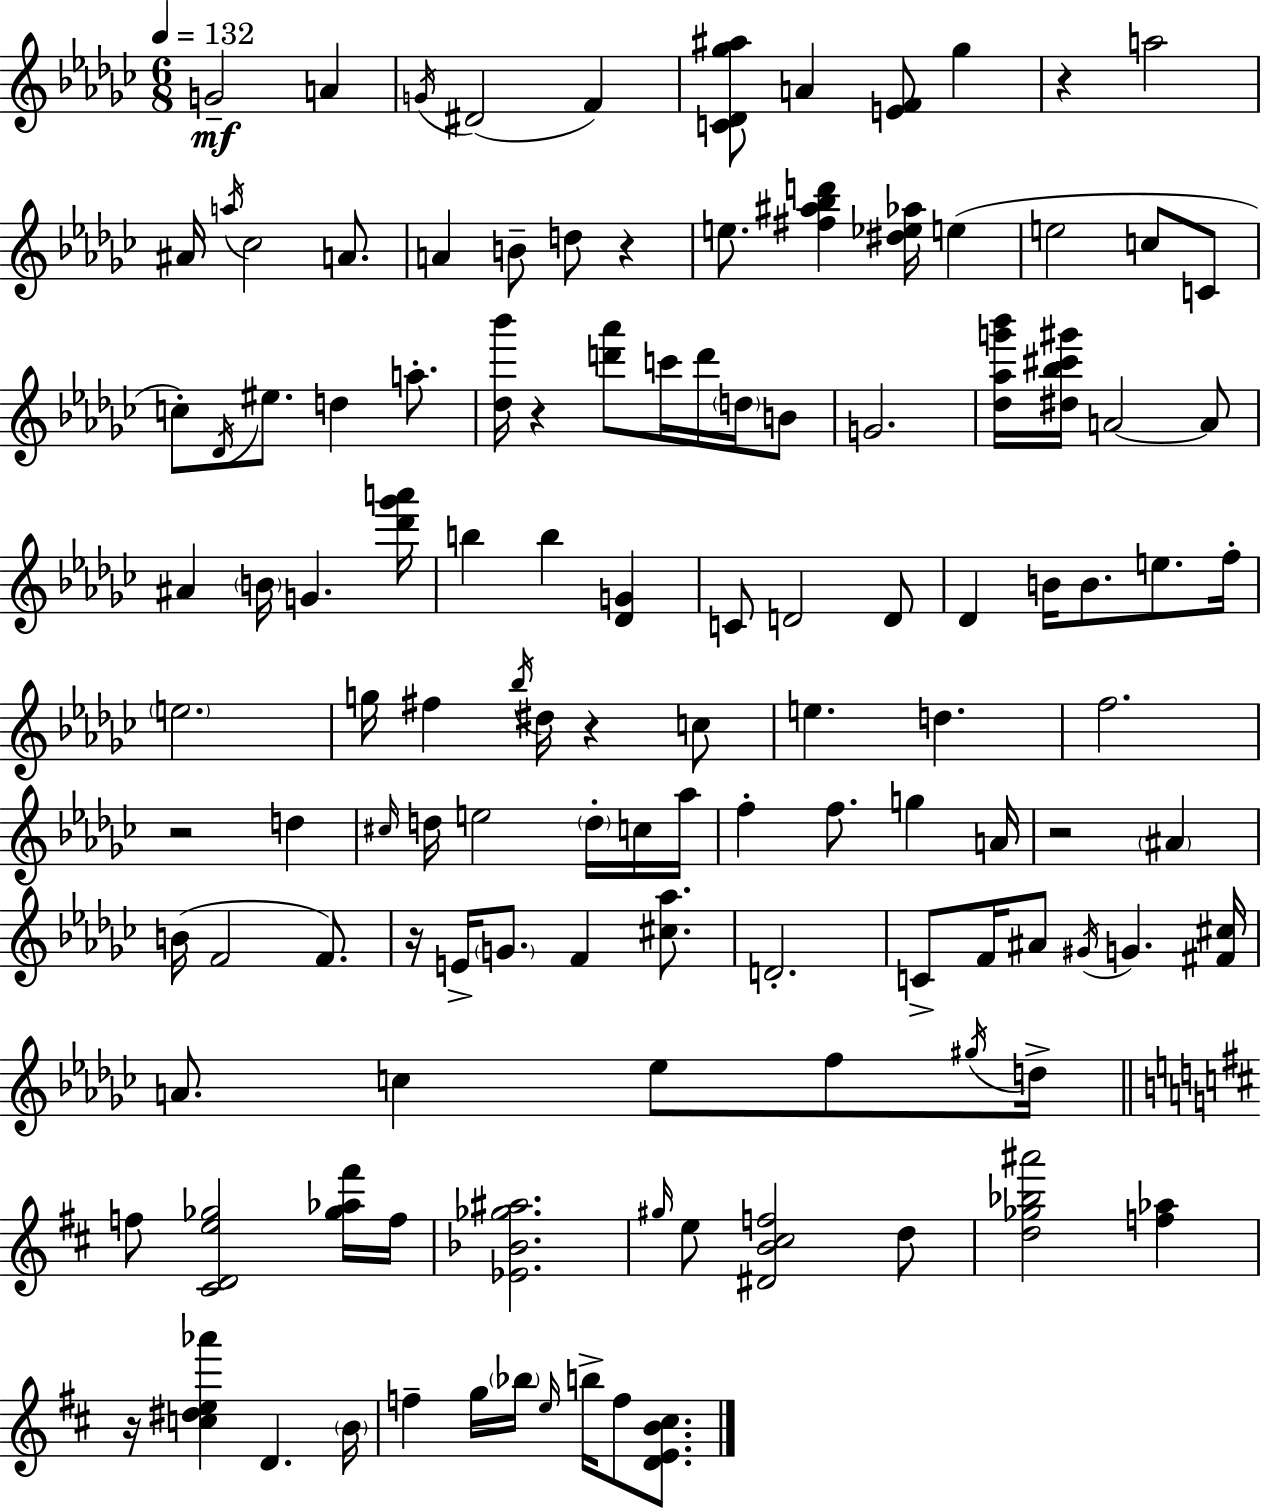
X:1
T:
M:6/8
L:1/8
Q:1/4=132
K:Ebm
!mf!!tenuto!=G4 =A2 | {/=G/2} (^D4 F2) | [=CDg^a] =A2 [=EF] g2 | z2 =a4 |
^A/2 {/=a/2} c4 =A3/2 | =A2 !tenuto!=B =d z2 | =e3/2 [^f^ab=d']2 [^d_e_a]/2 (=e2 | =e4 =c =C |
.=c) {/D/2} ^e3/2 =d2 .=a3/2 | [db']/2 z2 [=d'a'] =c'/2 =d'/2 =d/2 =B | =G6 | [da=g'b']/2 [^db^c'^g']/2 =A4- =A |
^A2 =B/2 =G3 [d'_g'=a']/2 | =b2 =b2 [D=G]2 | =C =D4 =D | D2 =B/2 =B3/2 =e3/2 .f/2 |
=e6 | =g/2 ^f2 {/b/2} ^d/2 z2 =c | =e3 =d3 | f6 |
z4 =d2 | {^c/2} =d/2 =e4 .=d/2 =c/2 a/2 | .f2 f3/2 =g2 =A/2 | z4 ^A2 |
(=B/2 F4 F3/2) | z/2 !accent!=E/2 =G3/2 F2 [^ca]3/2 | .=D6 | !accent!=C F/2 ^A {/^G/2} =G3 [^F^c]/2 |
=A3/2 =c2 e f {/^g/2} !accent!=d/2 ||
K:Bm
=f [CDe_g]4 [_g_a^f']/2 =f/2 | [_E_B_g^a]6 | {^g/2} e [^DBc=f]4 =d | [d_g_b^a']4 [=f_a]2 |
z/2 [=c^de_a']2 =D3 B/2 | !tenuto!=f2 g/2 _b/2 {e/2} !accent!=b/2 =f [DE=Bc]3/2 |]